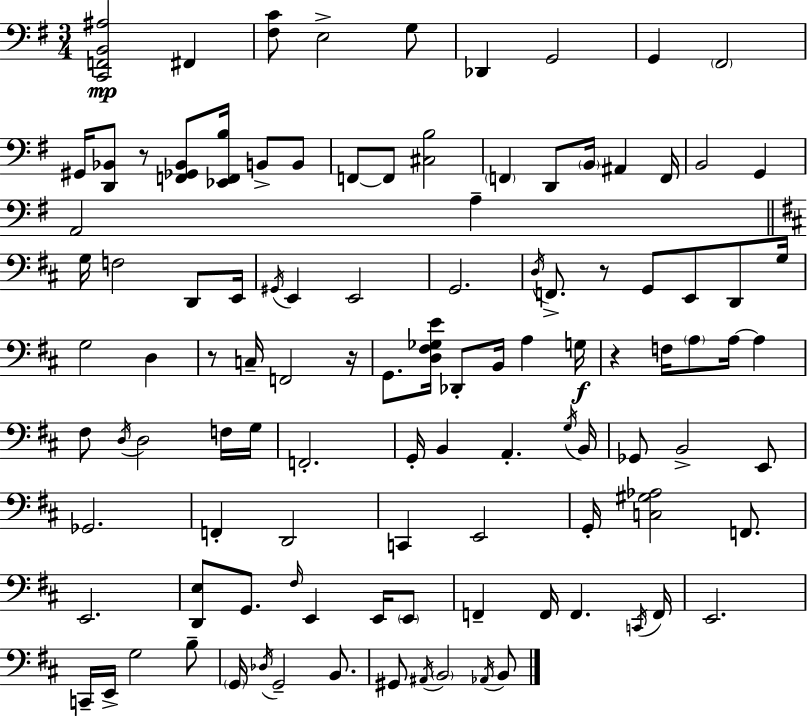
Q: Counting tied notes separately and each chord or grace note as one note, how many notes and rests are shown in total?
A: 108